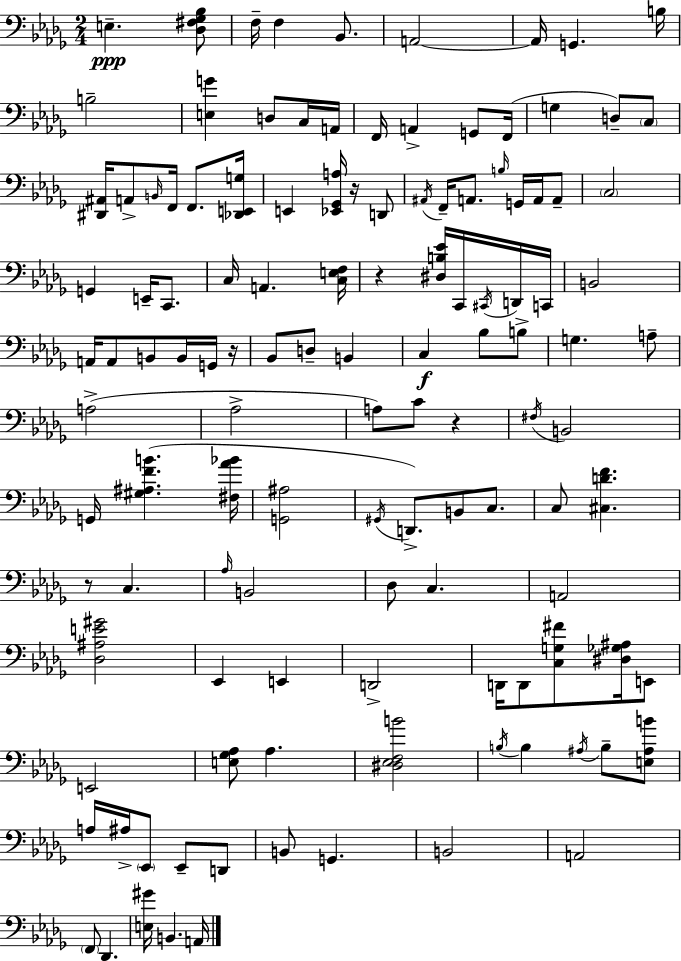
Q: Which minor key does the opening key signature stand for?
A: Bb minor